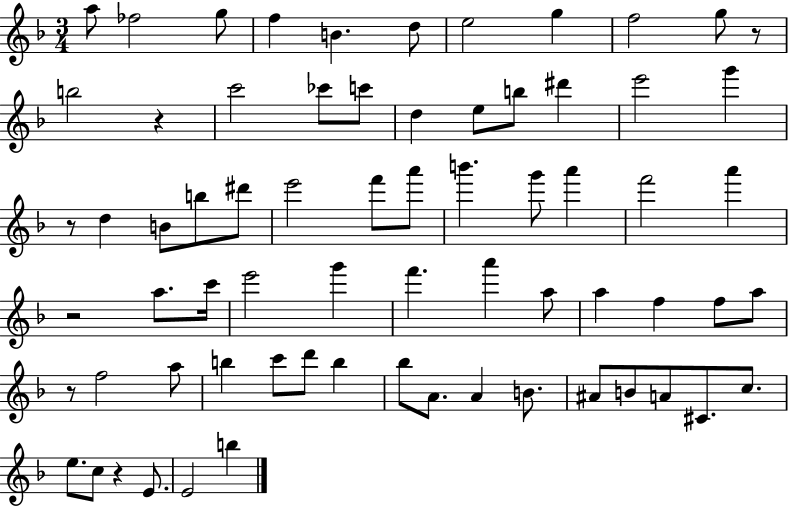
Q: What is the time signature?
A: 3/4